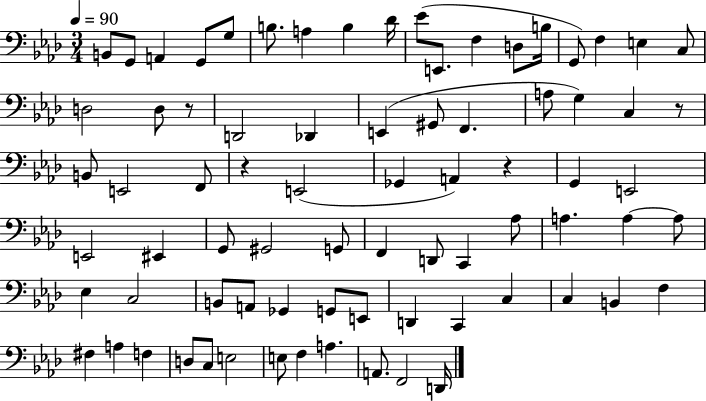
{
  \clef bass
  \numericTimeSignature
  \time 3/4
  \key aes \major
  \tempo 4 = 90
  b,8 g,8 a,4 g,8 g8 | b8. a4 b4 des'16 | ees'8( e,8. f4 d8 b16 | g,8) f4 e4 c8 | \break d2 d8 r8 | d,2 des,4 | e,4( gis,8 f,4. | a8 g4) c4 r8 | \break b,8 e,2 f,8 | r4 e,2( | ges,4 a,4) r4 | g,4 e,2 | \break e,2 eis,4 | g,8 gis,2 g,8 | f,4 d,8 c,4 aes8 | a4. a4~ a8 | \break ees4 c2 | b,8 a,8 ges,4 g,8 e,8 | d,4 c,4 c4 | c4 b,4 f4 | \break fis4 a4 f4 | d8 c8 e2 | e8 f4 a4. | a,8. f,2 d,16 | \break \bar "|."
}